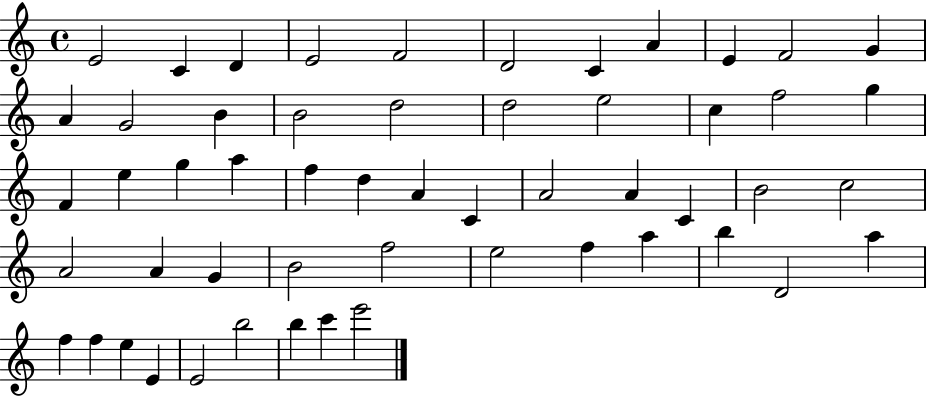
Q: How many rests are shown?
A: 0